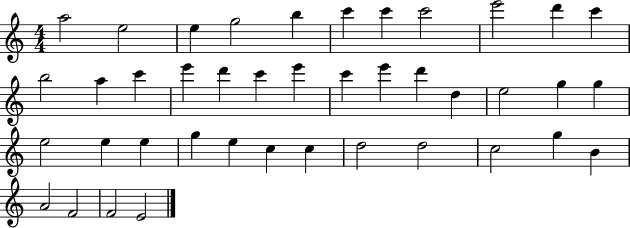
X:1
T:
M:4/4
L:1/8
K:C
a4 e4 | e2 g4 b2 | c'2 c'2 c'4 | e'4 d'2 c'2 |
b4 a2 c'2 | e'2 d'2 c'2 e'2 | c'2 e'2 d'2 d2 | e4 g2 g2 |
e4 e2 e2 | g2 e2 c2 c2 | d4 d4 | c4 g2 B2 |
A4 F4 | F4 E4 |]